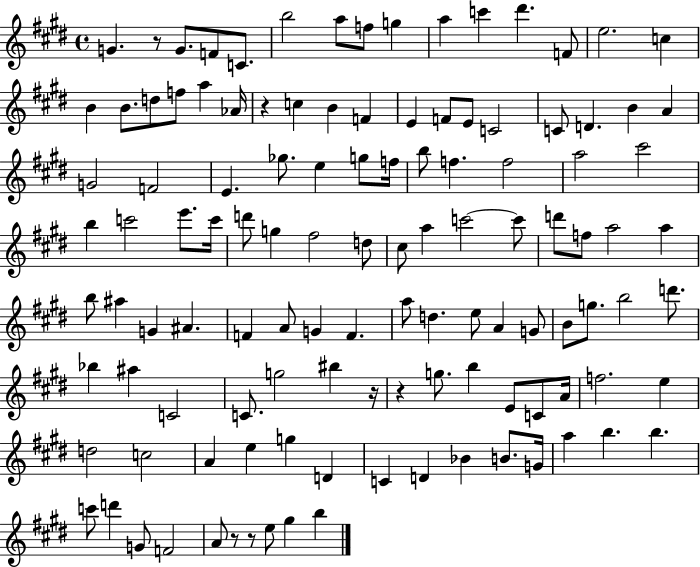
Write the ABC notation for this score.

X:1
T:
M:C
L:1/8
K:E
=G3 z =G3/2 =F =C3/2 | b4 a =f =g2 | a2 =c'2 d'3 =F | e6 =c2 |
B2 B3/2 =d =f a2 _A/2 | z2 =c2 B2 =F2 | E2 =F E =C4 | =C =D3 B2 A2 |
=G4 =F4 | E3 _g3/2 e2 =g =f/2 | b =f3 =f4 | a4 c'4 |
b2 =c'4 e'3/2 =c'/2 | =d' =g2 f4 =d | c a2 =c'4- =c' | =d' =f a4 a2 |
b ^a2 =G2 ^A3 | =F2 A =G2 =F3 | a =d3 e A2 =G | B =g3/2 b4 =d'3/2 |
_b2 ^a2 =C4 | =C3/2 =g4 ^b2 z/2 | z2 =g3/2 b2 E =C A/2 | =f6 e2 |
=d4 =c4 | A2 e2 =g2 =D2 | =C2 =D2 _B2 =B3/2 =G/2 | a2 b3 b3 |
=c' =d'2 =G =F4 | A z z e g2 b2 |]